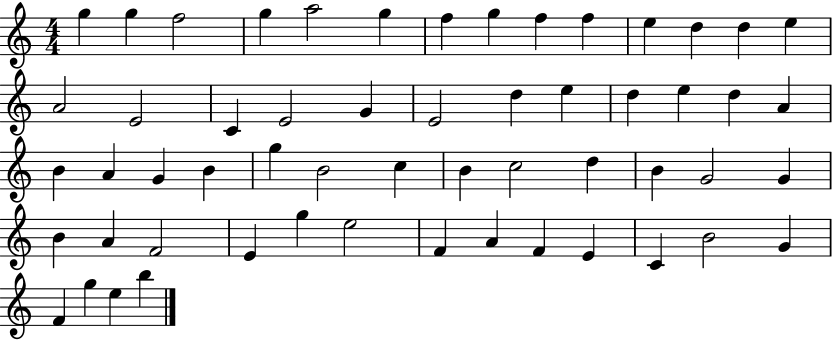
{
  \clef treble
  \numericTimeSignature
  \time 4/4
  \key c \major
  g''4 g''4 f''2 | g''4 a''2 g''4 | f''4 g''4 f''4 f''4 | e''4 d''4 d''4 e''4 | \break a'2 e'2 | c'4 e'2 g'4 | e'2 d''4 e''4 | d''4 e''4 d''4 a'4 | \break b'4 a'4 g'4 b'4 | g''4 b'2 c''4 | b'4 c''2 d''4 | b'4 g'2 g'4 | \break b'4 a'4 f'2 | e'4 g''4 e''2 | f'4 a'4 f'4 e'4 | c'4 b'2 g'4 | \break f'4 g''4 e''4 b''4 | \bar "|."
}